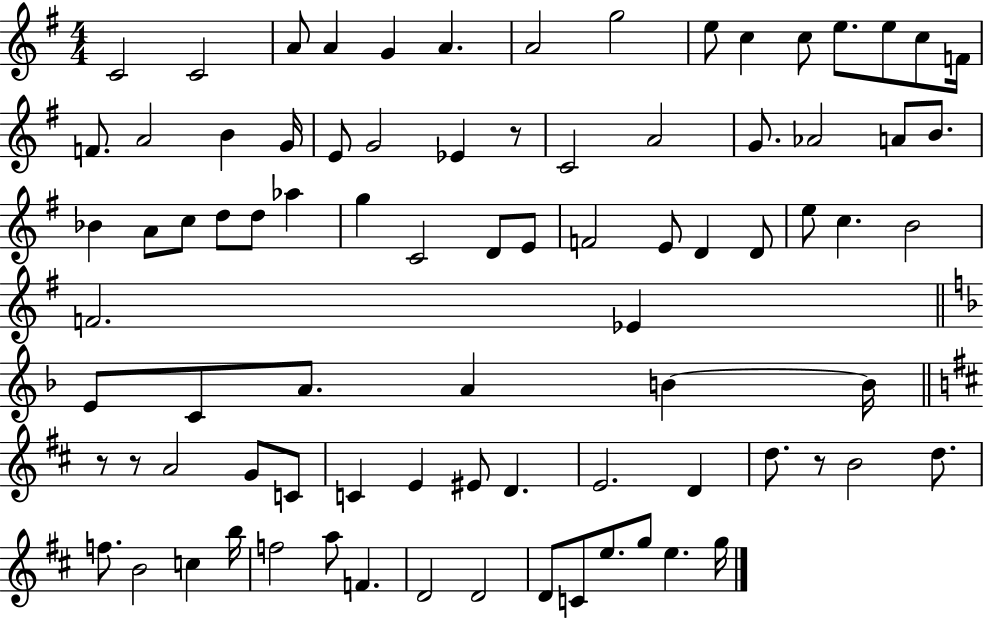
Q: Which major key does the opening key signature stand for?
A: G major